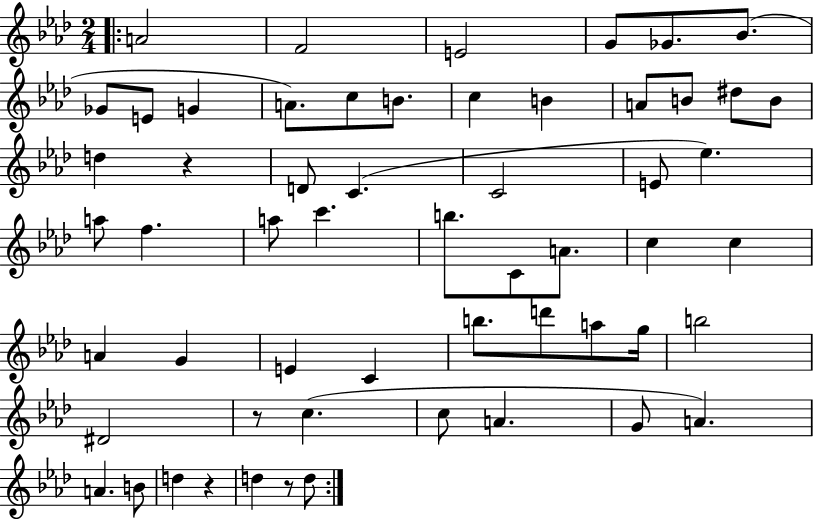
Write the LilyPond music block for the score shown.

{
  \clef treble
  \numericTimeSignature
  \time 2/4
  \key aes \major
  \repeat volta 2 { \bar ".|:" a'2 | f'2 | e'2 | g'8 ges'8. bes'8.( | \break ges'8 e'8 g'4 | a'8.) c''8 b'8. | c''4 b'4 | a'8 b'8 dis''8 b'8 | \break d''4 r4 | d'8 c'4.( | c'2 | e'8 ees''4.) | \break a''8 f''4. | a''8 c'''4. | b''8. c'8 a'8. | c''4 c''4 | \break a'4 g'4 | e'4 c'4 | b''8. d'''8 a''8 g''16 | b''2 | \break dis'2 | r8 c''4.( | c''8 a'4. | g'8 a'4.) | \break a'4. b'8 | d''4 r4 | d''4 r8 d''8 | }
}